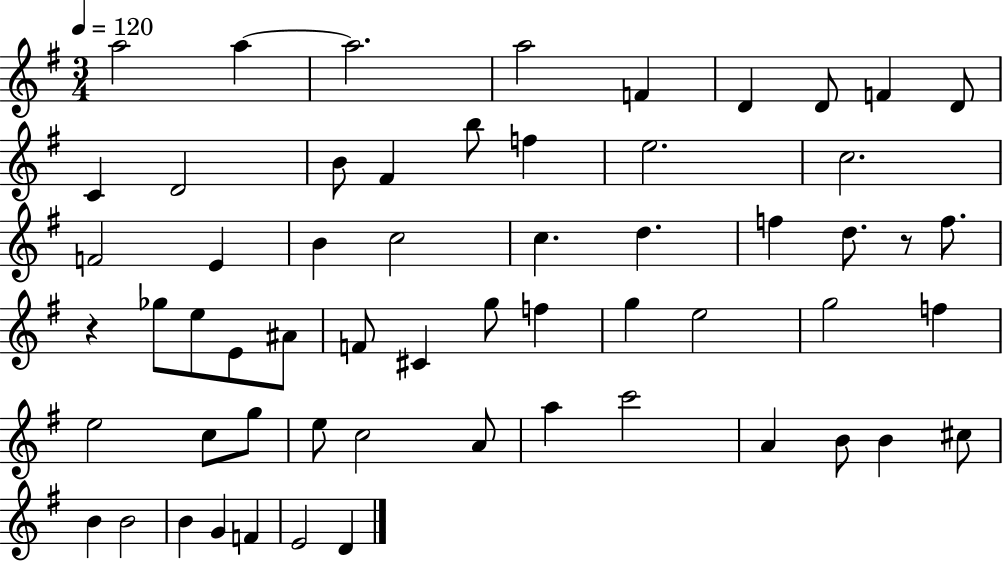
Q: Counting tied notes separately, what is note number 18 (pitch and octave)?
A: F4